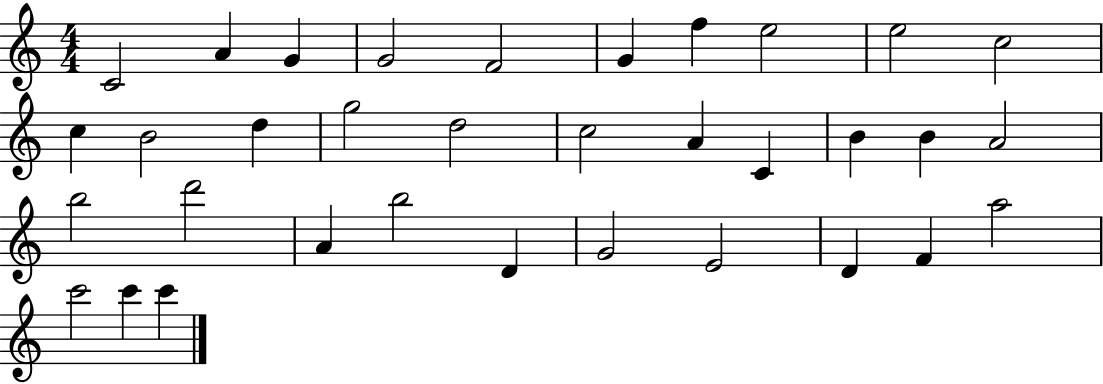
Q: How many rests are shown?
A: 0